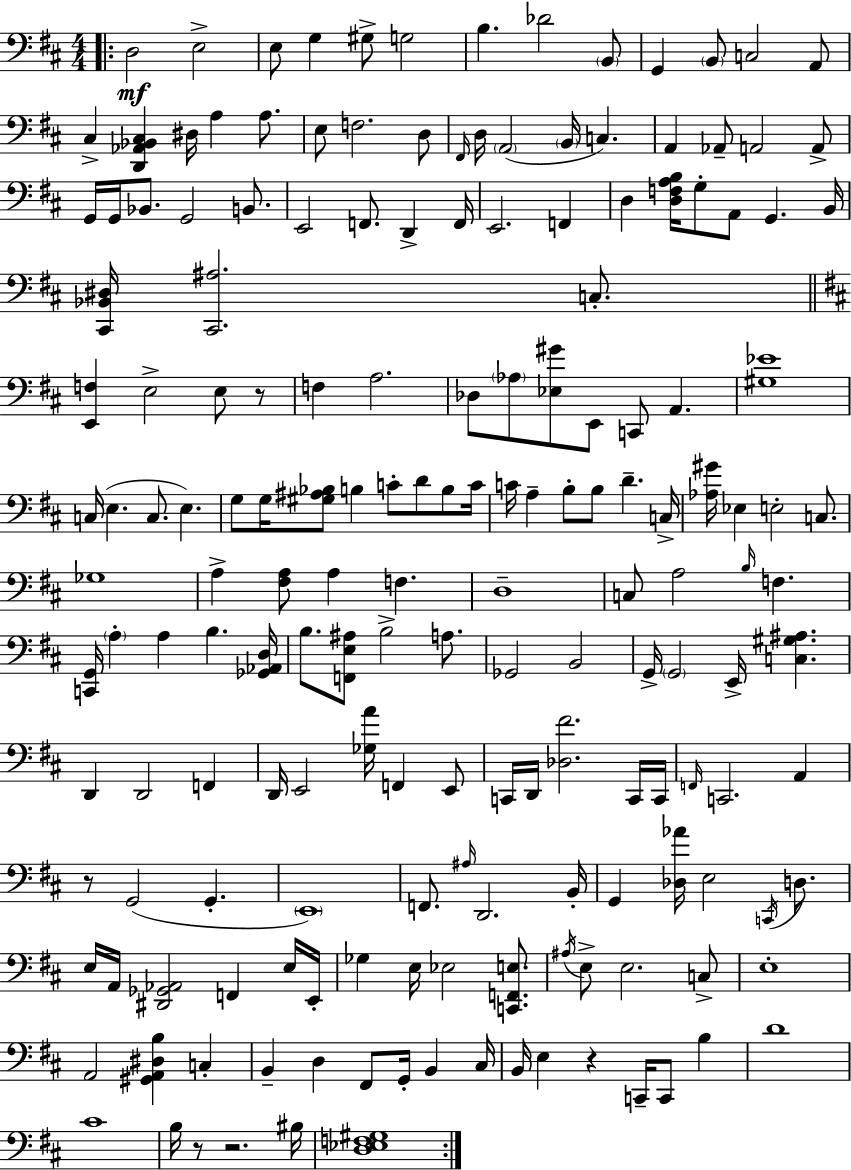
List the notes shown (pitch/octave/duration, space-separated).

D3/h E3/h E3/e G3/q G#3/e G3/h B3/q. Db4/h B2/e G2/q B2/e C3/h A2/e C#3/q [D2,Ab2,Bb2,C#3]/q D#3/s A3/q A3/e. E3/e F3/h. D3/e {F#2/s} D3/s A2/h B2/s C3/q. A2/q Ab2/e A2/h A2/e G2/s G2/s Bb2/e. G2/h B2/e. E2/h F2/e. D2/q F2/s E2/h. F2/q D3/q [D3,F3,A3,B3]/s G3/e A2/e G2/q. B2/s [C#2,Bb2,D#3]/s [C#2,A#3]/h. C3/e. [E2,F3]/q E3/h E3/e R/e F3/q A3/h. Db3/e Ab3/e [Eb3,G#4]/e E2/e C2/e A2/q. [G#3,Eb4]/w C3/s E3/q. C3/e. E3/q. G3/e G3/s [G#3,A#3,Bb3]/e B3/q C4/e D4/e B3/e C4/s C4/s A3/q B3/e B3/e D4/q. C3/s [Ab3,G#4]/s Eb3/q E3/h C3/e. Gb3/w A3/q [F#3,A3]/e A3/q F3/q. D3/w C3/e A3/h {B3/s} F3/q. [C2,G2]/s A3/q A3/q B3/q. [Gb2,Ab2,D3]/s B3/e. [F2,E3,A#3]/e B3/h A3/e. Gb2/h B2/h G2/s G2/h E2/s [C3,G#3,A#3]/q. D2/q D2/h F2/q D2/s E2/h [Gb3,A4]/s F2/q E2/e C2/s D2/s [Db3,F#4]/h. C2/s C2/s {F2/s} C2/h. A2/q R/e G2/h G2/q. E2/w F2/e. {A#3/s} D2/h. B2/s G2/q [Db3,Ab4]/s E3/h {C2/s} D3/e. E3/s A2/s [D#2,Gb2,Ab2]/h F2/q E3/s E2/s Gb3/q E3/s Eb3/h [C2,F2,E3]/e. {A#3/s} E3/e E3/h. C3/e E3/w A2/h [G#2,A2,D#3,B3]/q C3/q B2/q D3/q F#2/e G2/s B2/q C#3/s B2/s E3/q R/q C2/s C2/e B3/q D4/w C#4/w B3/s R/e R/h. B#3/s [D3,Eb3,F3,G#3]/w